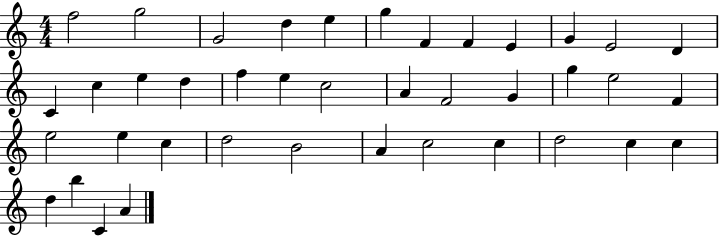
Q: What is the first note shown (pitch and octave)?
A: F5